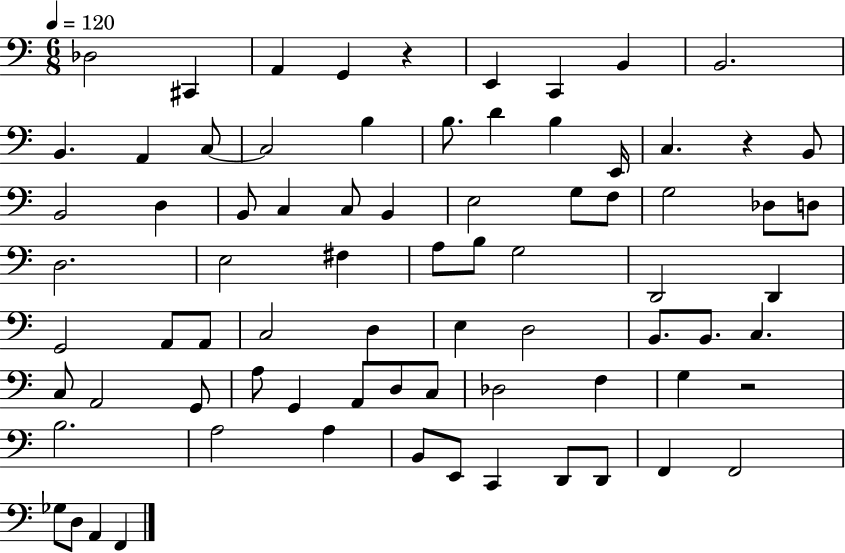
{
  \clef bass
  \numericTimeSignature
  \time 6/8
  \key c \major
  \tempo 4 = 120
  des2 cis,4 | a,4 g,4 r4 | e,4 c,4 b,4 | b,2. | \break b,4. a,4 c8~ | c2 b4 | b8. d'4 b4 e,16 | c4. r4 b,8 | \break b,2 d4 | b,8 c4 c8 b,4 | e2 g8 f8 | g2 des8 d8 | \break d2. | e2 fis4 | a8 b8 g2 | d,2 d,4 | \break g,2 a,8 a,8 | c2 d4 | e4 d2 | b,8. b,8. c4. | \break c8 a,2 g,8 | a8 g,4 a,8 d8 c8 | des2 f4 | g4 r2 | \break b2. | a2 a4 | b,8 e,8 c,4 d,8 d,8 | f,4 f,2 | \break ges8 d8 a,4 f,4 | \bar "|."
}